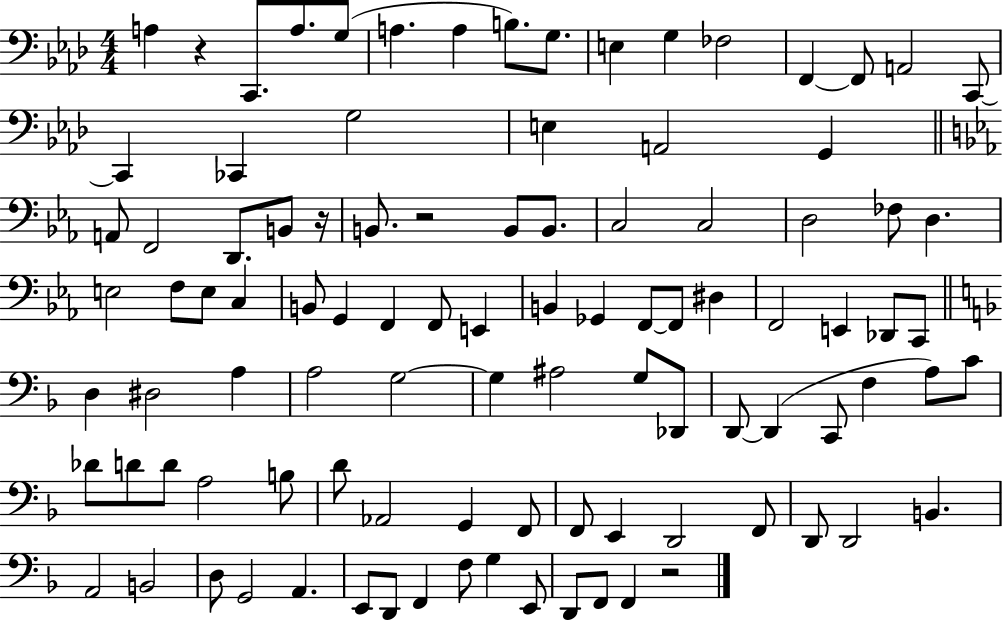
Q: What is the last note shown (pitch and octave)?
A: F2